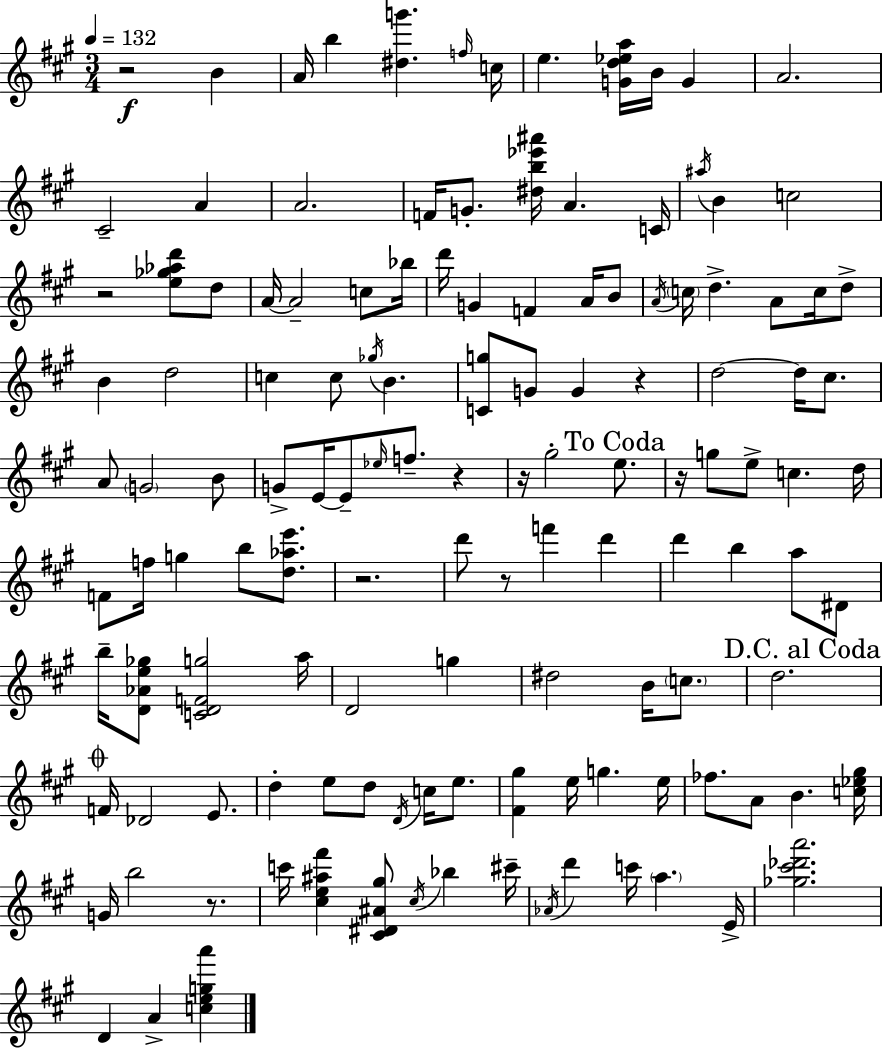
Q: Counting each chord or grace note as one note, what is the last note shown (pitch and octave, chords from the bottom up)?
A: [C5,E5,G5,A6]